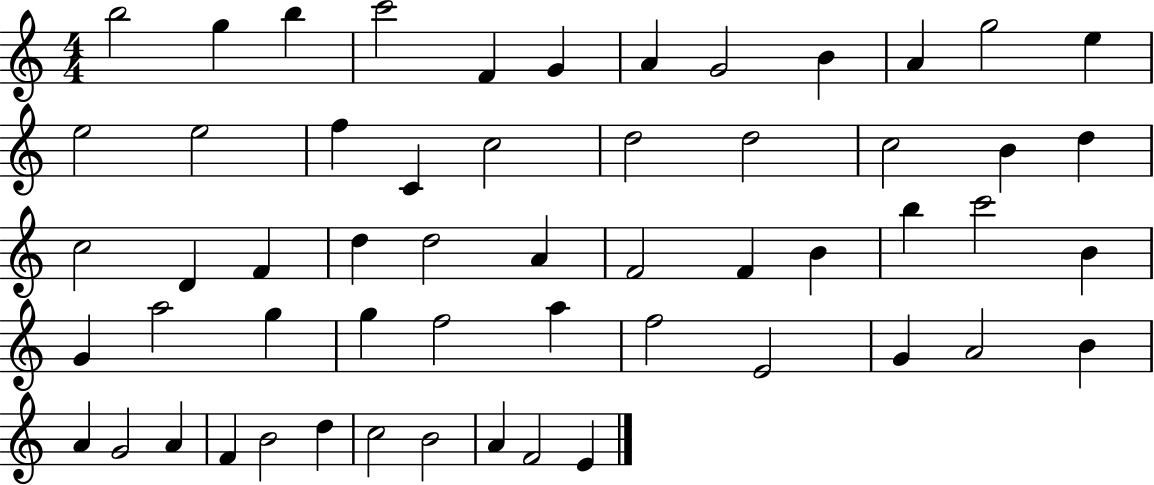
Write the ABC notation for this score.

X:1
T:
M:4/4
L:1/8
K:C
b4 g2 b2 | c'4 F2 G2 | A2 G4 B2 | A2 g4 e2 |
e4 e4 | f2 C2 c4 | d4 d4 | c4 B2 d2 |
c4 D2 F2 | d2 d4 A2 | F4 F2 B2 | b2 c'4 B2 |
G2 a4 g2 | g2 f4 a2 | f4 E4 | G2 A4 B2 |
A2 G4 A2 | F2 B4 d2 | c4 B4 | A2 F4 E2 |]